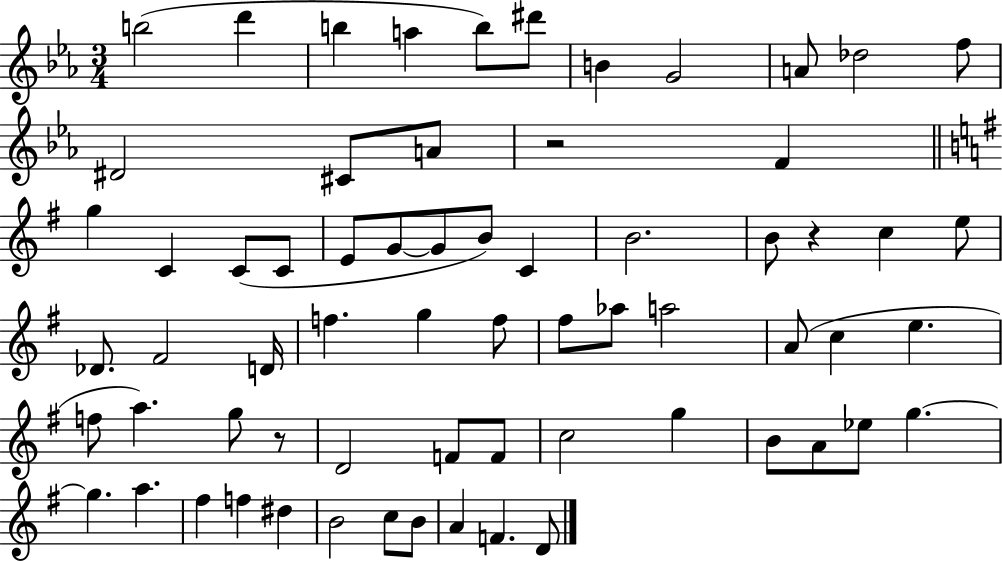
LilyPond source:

{
  \clef treble
  \numericTimeSignature
  \time 3/4
  \key ees \major
  b''2( d'''4 | b''4 a''4 b''8) dis'''8 | b'4 g'2 | a'8 des''2 f''8 | \break dis'2 cis'8 a'8 | r2 f'4 | \bar "||" \break \key g \major g''4 c'4 c'8( c'8 | e'8 g'8~ g'8 b'8) c'4 | b'2. | b'8 r4 c''4 e''8 | \break des'8. fis'2 d'16 | f''4. g''4 f''8 | fis''8 aes''8 a''2 | a'8( c''4 e''4. | \break f''8 a''4.) g''8 r8 | d'2 f'8 f'8 | c''2 g''4 | b'8 a'8 ees''8 g''4.~ | \break g''4. a''4. | fis''4 f''4 dis''4 | b'2 c''8 b'8 | a'4 f'4. d'8 | \break \bar "|."
}